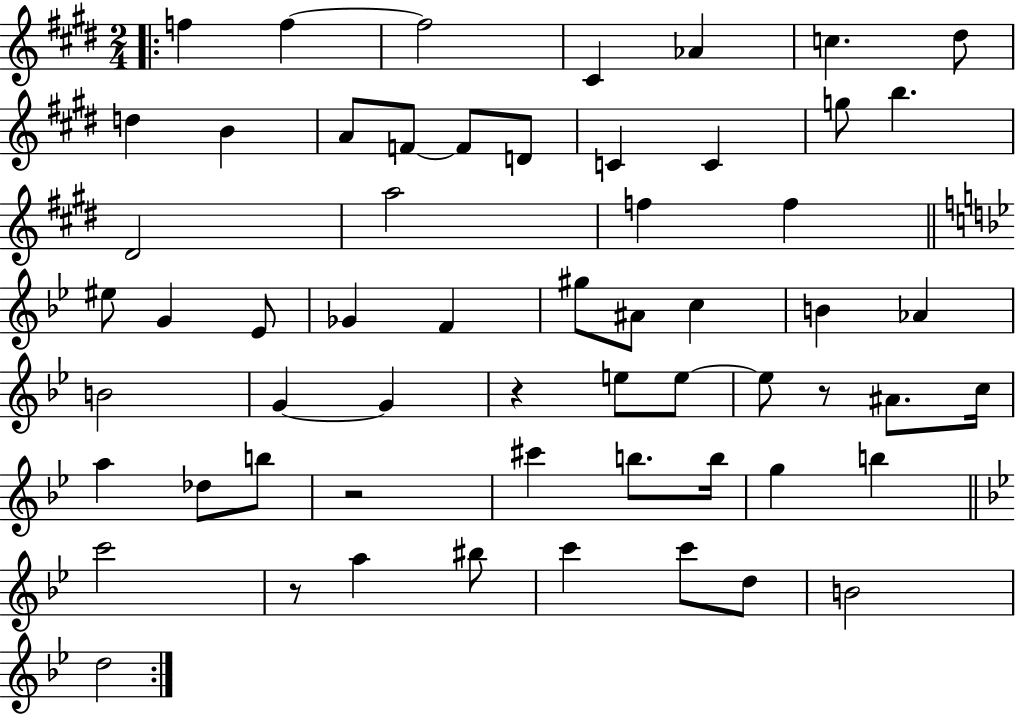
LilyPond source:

{
  \clef treble
  \numericTimeSignature
  \time 2/4
  \key e \major
  \repeat volta 2 { \bar ".|:" f''4 f''4~ | f''2 | cis'4 aes'4 | c''4. dis''8 | \break d''4 b'4 | a'8 f'8~ f'8 d'8 | c'4 c'4 | g''8 b''4. | \break dis'2 | a''2 | f''4 f''4 | \bar "||" \break \key g \minor eis''8 g'4 ees'8 | ges'4 f'4 | gis''8 ais'8 c''4 | b'4 aes'4 | \break b'2 | g'4~ g'4 | r4 e''8 e''8~ | e''8 r8 ais'8. c''16 | \break a''4 des''8 b''8 | r2 | cis'''4 b''8. b''16 | g''4 b''4 | \break \bar "||" \break \key bes \major c'''2 | r8 a''4 bis''8 | c'''4 c'''8 d''8 | b'2 | \break d''2 | }
}